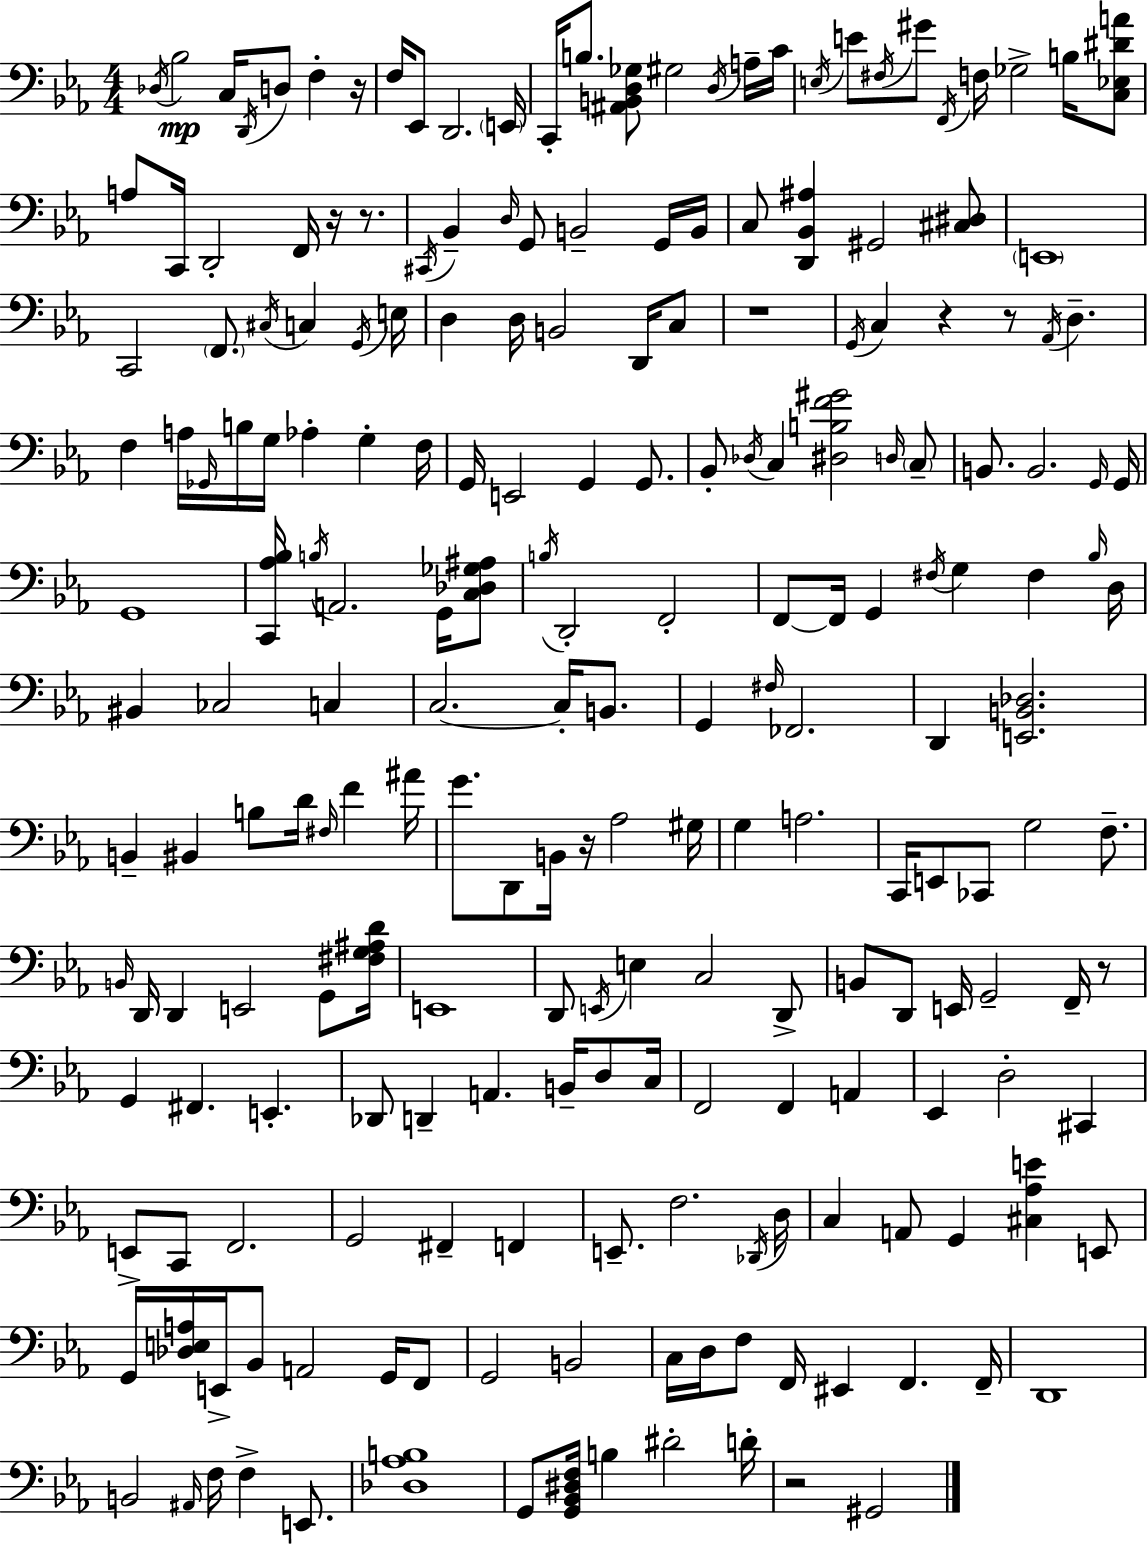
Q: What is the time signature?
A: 4/4